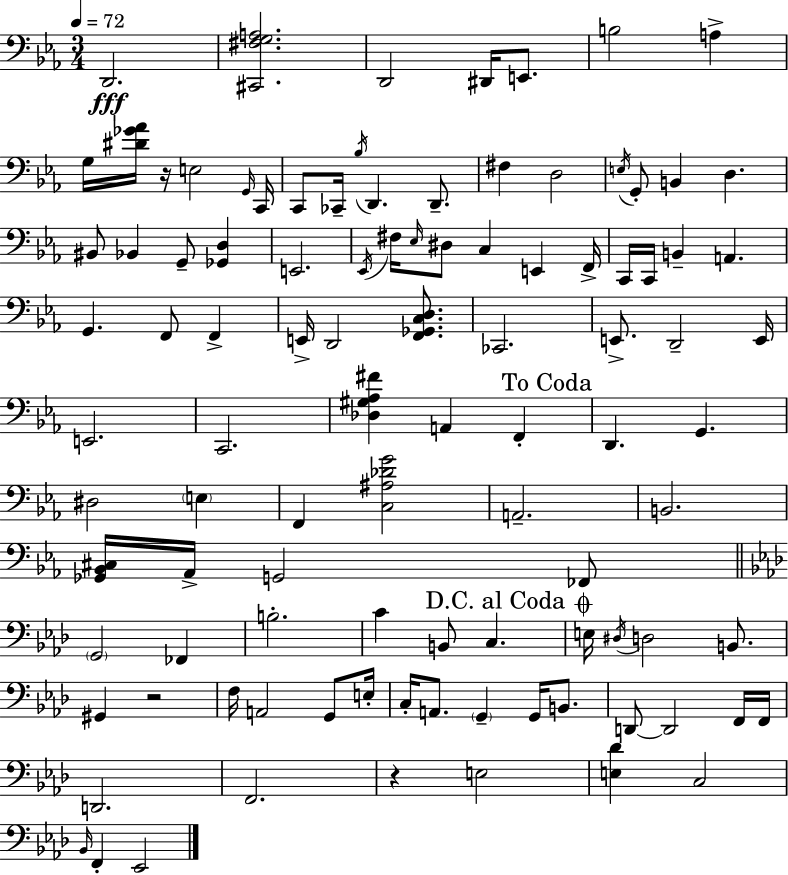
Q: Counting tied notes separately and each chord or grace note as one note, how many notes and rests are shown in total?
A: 101